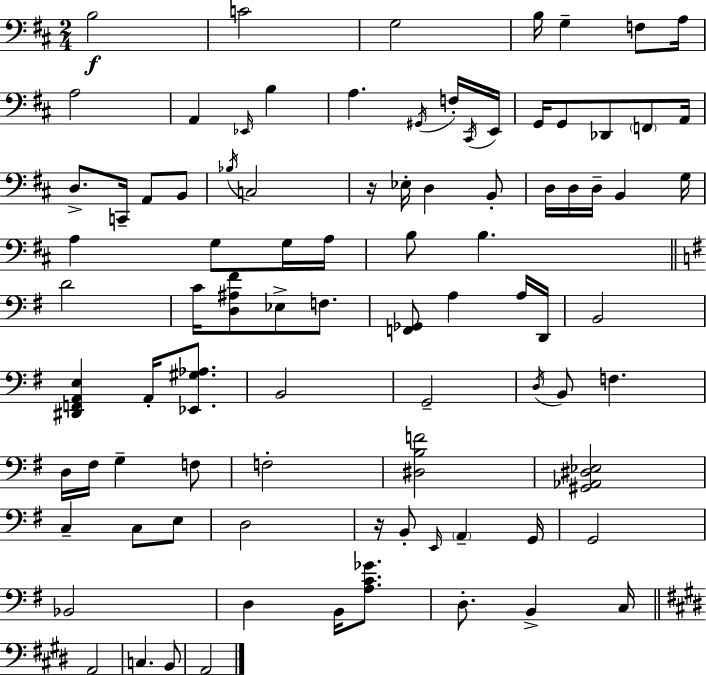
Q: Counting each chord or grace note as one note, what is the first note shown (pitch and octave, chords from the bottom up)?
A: B3